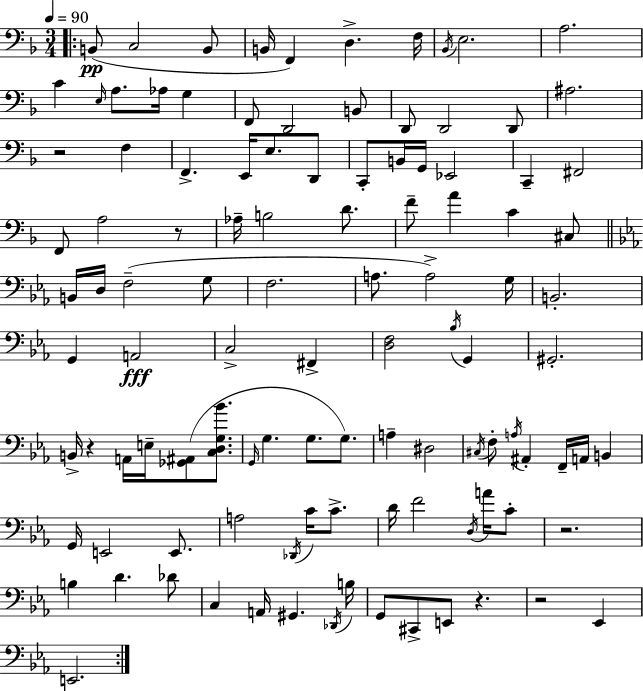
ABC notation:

X:1
T:
M:3/4
L:1/8
Q:1/4=90
K:Dm clef=bass
|: (!pp!=B,, C,4 =B,, | =B,,/2 F,,2) !accent!D,3 F,/2 | {/B,,/2} E,6 | A,6 |
C2 {E,/2} A,3/2 _A,/2 G,2 | F,, D,,4 =B,, | D,, D,,4 D,, | ^A,6 |
z4 F,2 | !accent!F,,3 E,,/2 E,3/2 D,, | .C,, =B,,/2 G,,/2 _E,,4 | !tenuto!C,,2 ^F,,4 |
F,, A,4 z | !tenuto!_A,/2 =B,4 D3/2 | !tenuto!F A2 C2 ^C, ||
K:Eb clef=bass
=B,,/2 D,/2 (!tenuto!F,4 G, | F,6 | =A,3/2 !accent!=A,4) G,/2 | .=B,,6 |
G,,2 !fff!=A,,4 | !accent!C,4 !accent!^F,,2 | [D,F,]4 {/B,/2} G,,2 | .^G,,6 |
!accent!=B,,/2 z2 =A,,/2 !tenuto!=E,/2 ([_G,,^A,,] [C,D,=G,_B]3/2 | {G,,/2} G,3 G,3/2 G,3/2) | !tenuto!=A,2 ^D,4 | {/^C,/2} .F, {/=A,/2} .^A,,2 !tenuto!F,,/2 =A,,/2 =B,,2 |
G,,/2 =E,,4 =E,,3/2 | =A,4 {/_D,,/2} C/2 !accent!C3/2 | D/2 F4 {/D,/2} =A/2 .C | z6 |
=B,2 D3 _D | C,2 =A,,/2 ^G,,3 {/_D,,/2} =B,/2 | G,, !accent!^C,, =E,, z3 | z4 E,,2 |
=E,,6 :|